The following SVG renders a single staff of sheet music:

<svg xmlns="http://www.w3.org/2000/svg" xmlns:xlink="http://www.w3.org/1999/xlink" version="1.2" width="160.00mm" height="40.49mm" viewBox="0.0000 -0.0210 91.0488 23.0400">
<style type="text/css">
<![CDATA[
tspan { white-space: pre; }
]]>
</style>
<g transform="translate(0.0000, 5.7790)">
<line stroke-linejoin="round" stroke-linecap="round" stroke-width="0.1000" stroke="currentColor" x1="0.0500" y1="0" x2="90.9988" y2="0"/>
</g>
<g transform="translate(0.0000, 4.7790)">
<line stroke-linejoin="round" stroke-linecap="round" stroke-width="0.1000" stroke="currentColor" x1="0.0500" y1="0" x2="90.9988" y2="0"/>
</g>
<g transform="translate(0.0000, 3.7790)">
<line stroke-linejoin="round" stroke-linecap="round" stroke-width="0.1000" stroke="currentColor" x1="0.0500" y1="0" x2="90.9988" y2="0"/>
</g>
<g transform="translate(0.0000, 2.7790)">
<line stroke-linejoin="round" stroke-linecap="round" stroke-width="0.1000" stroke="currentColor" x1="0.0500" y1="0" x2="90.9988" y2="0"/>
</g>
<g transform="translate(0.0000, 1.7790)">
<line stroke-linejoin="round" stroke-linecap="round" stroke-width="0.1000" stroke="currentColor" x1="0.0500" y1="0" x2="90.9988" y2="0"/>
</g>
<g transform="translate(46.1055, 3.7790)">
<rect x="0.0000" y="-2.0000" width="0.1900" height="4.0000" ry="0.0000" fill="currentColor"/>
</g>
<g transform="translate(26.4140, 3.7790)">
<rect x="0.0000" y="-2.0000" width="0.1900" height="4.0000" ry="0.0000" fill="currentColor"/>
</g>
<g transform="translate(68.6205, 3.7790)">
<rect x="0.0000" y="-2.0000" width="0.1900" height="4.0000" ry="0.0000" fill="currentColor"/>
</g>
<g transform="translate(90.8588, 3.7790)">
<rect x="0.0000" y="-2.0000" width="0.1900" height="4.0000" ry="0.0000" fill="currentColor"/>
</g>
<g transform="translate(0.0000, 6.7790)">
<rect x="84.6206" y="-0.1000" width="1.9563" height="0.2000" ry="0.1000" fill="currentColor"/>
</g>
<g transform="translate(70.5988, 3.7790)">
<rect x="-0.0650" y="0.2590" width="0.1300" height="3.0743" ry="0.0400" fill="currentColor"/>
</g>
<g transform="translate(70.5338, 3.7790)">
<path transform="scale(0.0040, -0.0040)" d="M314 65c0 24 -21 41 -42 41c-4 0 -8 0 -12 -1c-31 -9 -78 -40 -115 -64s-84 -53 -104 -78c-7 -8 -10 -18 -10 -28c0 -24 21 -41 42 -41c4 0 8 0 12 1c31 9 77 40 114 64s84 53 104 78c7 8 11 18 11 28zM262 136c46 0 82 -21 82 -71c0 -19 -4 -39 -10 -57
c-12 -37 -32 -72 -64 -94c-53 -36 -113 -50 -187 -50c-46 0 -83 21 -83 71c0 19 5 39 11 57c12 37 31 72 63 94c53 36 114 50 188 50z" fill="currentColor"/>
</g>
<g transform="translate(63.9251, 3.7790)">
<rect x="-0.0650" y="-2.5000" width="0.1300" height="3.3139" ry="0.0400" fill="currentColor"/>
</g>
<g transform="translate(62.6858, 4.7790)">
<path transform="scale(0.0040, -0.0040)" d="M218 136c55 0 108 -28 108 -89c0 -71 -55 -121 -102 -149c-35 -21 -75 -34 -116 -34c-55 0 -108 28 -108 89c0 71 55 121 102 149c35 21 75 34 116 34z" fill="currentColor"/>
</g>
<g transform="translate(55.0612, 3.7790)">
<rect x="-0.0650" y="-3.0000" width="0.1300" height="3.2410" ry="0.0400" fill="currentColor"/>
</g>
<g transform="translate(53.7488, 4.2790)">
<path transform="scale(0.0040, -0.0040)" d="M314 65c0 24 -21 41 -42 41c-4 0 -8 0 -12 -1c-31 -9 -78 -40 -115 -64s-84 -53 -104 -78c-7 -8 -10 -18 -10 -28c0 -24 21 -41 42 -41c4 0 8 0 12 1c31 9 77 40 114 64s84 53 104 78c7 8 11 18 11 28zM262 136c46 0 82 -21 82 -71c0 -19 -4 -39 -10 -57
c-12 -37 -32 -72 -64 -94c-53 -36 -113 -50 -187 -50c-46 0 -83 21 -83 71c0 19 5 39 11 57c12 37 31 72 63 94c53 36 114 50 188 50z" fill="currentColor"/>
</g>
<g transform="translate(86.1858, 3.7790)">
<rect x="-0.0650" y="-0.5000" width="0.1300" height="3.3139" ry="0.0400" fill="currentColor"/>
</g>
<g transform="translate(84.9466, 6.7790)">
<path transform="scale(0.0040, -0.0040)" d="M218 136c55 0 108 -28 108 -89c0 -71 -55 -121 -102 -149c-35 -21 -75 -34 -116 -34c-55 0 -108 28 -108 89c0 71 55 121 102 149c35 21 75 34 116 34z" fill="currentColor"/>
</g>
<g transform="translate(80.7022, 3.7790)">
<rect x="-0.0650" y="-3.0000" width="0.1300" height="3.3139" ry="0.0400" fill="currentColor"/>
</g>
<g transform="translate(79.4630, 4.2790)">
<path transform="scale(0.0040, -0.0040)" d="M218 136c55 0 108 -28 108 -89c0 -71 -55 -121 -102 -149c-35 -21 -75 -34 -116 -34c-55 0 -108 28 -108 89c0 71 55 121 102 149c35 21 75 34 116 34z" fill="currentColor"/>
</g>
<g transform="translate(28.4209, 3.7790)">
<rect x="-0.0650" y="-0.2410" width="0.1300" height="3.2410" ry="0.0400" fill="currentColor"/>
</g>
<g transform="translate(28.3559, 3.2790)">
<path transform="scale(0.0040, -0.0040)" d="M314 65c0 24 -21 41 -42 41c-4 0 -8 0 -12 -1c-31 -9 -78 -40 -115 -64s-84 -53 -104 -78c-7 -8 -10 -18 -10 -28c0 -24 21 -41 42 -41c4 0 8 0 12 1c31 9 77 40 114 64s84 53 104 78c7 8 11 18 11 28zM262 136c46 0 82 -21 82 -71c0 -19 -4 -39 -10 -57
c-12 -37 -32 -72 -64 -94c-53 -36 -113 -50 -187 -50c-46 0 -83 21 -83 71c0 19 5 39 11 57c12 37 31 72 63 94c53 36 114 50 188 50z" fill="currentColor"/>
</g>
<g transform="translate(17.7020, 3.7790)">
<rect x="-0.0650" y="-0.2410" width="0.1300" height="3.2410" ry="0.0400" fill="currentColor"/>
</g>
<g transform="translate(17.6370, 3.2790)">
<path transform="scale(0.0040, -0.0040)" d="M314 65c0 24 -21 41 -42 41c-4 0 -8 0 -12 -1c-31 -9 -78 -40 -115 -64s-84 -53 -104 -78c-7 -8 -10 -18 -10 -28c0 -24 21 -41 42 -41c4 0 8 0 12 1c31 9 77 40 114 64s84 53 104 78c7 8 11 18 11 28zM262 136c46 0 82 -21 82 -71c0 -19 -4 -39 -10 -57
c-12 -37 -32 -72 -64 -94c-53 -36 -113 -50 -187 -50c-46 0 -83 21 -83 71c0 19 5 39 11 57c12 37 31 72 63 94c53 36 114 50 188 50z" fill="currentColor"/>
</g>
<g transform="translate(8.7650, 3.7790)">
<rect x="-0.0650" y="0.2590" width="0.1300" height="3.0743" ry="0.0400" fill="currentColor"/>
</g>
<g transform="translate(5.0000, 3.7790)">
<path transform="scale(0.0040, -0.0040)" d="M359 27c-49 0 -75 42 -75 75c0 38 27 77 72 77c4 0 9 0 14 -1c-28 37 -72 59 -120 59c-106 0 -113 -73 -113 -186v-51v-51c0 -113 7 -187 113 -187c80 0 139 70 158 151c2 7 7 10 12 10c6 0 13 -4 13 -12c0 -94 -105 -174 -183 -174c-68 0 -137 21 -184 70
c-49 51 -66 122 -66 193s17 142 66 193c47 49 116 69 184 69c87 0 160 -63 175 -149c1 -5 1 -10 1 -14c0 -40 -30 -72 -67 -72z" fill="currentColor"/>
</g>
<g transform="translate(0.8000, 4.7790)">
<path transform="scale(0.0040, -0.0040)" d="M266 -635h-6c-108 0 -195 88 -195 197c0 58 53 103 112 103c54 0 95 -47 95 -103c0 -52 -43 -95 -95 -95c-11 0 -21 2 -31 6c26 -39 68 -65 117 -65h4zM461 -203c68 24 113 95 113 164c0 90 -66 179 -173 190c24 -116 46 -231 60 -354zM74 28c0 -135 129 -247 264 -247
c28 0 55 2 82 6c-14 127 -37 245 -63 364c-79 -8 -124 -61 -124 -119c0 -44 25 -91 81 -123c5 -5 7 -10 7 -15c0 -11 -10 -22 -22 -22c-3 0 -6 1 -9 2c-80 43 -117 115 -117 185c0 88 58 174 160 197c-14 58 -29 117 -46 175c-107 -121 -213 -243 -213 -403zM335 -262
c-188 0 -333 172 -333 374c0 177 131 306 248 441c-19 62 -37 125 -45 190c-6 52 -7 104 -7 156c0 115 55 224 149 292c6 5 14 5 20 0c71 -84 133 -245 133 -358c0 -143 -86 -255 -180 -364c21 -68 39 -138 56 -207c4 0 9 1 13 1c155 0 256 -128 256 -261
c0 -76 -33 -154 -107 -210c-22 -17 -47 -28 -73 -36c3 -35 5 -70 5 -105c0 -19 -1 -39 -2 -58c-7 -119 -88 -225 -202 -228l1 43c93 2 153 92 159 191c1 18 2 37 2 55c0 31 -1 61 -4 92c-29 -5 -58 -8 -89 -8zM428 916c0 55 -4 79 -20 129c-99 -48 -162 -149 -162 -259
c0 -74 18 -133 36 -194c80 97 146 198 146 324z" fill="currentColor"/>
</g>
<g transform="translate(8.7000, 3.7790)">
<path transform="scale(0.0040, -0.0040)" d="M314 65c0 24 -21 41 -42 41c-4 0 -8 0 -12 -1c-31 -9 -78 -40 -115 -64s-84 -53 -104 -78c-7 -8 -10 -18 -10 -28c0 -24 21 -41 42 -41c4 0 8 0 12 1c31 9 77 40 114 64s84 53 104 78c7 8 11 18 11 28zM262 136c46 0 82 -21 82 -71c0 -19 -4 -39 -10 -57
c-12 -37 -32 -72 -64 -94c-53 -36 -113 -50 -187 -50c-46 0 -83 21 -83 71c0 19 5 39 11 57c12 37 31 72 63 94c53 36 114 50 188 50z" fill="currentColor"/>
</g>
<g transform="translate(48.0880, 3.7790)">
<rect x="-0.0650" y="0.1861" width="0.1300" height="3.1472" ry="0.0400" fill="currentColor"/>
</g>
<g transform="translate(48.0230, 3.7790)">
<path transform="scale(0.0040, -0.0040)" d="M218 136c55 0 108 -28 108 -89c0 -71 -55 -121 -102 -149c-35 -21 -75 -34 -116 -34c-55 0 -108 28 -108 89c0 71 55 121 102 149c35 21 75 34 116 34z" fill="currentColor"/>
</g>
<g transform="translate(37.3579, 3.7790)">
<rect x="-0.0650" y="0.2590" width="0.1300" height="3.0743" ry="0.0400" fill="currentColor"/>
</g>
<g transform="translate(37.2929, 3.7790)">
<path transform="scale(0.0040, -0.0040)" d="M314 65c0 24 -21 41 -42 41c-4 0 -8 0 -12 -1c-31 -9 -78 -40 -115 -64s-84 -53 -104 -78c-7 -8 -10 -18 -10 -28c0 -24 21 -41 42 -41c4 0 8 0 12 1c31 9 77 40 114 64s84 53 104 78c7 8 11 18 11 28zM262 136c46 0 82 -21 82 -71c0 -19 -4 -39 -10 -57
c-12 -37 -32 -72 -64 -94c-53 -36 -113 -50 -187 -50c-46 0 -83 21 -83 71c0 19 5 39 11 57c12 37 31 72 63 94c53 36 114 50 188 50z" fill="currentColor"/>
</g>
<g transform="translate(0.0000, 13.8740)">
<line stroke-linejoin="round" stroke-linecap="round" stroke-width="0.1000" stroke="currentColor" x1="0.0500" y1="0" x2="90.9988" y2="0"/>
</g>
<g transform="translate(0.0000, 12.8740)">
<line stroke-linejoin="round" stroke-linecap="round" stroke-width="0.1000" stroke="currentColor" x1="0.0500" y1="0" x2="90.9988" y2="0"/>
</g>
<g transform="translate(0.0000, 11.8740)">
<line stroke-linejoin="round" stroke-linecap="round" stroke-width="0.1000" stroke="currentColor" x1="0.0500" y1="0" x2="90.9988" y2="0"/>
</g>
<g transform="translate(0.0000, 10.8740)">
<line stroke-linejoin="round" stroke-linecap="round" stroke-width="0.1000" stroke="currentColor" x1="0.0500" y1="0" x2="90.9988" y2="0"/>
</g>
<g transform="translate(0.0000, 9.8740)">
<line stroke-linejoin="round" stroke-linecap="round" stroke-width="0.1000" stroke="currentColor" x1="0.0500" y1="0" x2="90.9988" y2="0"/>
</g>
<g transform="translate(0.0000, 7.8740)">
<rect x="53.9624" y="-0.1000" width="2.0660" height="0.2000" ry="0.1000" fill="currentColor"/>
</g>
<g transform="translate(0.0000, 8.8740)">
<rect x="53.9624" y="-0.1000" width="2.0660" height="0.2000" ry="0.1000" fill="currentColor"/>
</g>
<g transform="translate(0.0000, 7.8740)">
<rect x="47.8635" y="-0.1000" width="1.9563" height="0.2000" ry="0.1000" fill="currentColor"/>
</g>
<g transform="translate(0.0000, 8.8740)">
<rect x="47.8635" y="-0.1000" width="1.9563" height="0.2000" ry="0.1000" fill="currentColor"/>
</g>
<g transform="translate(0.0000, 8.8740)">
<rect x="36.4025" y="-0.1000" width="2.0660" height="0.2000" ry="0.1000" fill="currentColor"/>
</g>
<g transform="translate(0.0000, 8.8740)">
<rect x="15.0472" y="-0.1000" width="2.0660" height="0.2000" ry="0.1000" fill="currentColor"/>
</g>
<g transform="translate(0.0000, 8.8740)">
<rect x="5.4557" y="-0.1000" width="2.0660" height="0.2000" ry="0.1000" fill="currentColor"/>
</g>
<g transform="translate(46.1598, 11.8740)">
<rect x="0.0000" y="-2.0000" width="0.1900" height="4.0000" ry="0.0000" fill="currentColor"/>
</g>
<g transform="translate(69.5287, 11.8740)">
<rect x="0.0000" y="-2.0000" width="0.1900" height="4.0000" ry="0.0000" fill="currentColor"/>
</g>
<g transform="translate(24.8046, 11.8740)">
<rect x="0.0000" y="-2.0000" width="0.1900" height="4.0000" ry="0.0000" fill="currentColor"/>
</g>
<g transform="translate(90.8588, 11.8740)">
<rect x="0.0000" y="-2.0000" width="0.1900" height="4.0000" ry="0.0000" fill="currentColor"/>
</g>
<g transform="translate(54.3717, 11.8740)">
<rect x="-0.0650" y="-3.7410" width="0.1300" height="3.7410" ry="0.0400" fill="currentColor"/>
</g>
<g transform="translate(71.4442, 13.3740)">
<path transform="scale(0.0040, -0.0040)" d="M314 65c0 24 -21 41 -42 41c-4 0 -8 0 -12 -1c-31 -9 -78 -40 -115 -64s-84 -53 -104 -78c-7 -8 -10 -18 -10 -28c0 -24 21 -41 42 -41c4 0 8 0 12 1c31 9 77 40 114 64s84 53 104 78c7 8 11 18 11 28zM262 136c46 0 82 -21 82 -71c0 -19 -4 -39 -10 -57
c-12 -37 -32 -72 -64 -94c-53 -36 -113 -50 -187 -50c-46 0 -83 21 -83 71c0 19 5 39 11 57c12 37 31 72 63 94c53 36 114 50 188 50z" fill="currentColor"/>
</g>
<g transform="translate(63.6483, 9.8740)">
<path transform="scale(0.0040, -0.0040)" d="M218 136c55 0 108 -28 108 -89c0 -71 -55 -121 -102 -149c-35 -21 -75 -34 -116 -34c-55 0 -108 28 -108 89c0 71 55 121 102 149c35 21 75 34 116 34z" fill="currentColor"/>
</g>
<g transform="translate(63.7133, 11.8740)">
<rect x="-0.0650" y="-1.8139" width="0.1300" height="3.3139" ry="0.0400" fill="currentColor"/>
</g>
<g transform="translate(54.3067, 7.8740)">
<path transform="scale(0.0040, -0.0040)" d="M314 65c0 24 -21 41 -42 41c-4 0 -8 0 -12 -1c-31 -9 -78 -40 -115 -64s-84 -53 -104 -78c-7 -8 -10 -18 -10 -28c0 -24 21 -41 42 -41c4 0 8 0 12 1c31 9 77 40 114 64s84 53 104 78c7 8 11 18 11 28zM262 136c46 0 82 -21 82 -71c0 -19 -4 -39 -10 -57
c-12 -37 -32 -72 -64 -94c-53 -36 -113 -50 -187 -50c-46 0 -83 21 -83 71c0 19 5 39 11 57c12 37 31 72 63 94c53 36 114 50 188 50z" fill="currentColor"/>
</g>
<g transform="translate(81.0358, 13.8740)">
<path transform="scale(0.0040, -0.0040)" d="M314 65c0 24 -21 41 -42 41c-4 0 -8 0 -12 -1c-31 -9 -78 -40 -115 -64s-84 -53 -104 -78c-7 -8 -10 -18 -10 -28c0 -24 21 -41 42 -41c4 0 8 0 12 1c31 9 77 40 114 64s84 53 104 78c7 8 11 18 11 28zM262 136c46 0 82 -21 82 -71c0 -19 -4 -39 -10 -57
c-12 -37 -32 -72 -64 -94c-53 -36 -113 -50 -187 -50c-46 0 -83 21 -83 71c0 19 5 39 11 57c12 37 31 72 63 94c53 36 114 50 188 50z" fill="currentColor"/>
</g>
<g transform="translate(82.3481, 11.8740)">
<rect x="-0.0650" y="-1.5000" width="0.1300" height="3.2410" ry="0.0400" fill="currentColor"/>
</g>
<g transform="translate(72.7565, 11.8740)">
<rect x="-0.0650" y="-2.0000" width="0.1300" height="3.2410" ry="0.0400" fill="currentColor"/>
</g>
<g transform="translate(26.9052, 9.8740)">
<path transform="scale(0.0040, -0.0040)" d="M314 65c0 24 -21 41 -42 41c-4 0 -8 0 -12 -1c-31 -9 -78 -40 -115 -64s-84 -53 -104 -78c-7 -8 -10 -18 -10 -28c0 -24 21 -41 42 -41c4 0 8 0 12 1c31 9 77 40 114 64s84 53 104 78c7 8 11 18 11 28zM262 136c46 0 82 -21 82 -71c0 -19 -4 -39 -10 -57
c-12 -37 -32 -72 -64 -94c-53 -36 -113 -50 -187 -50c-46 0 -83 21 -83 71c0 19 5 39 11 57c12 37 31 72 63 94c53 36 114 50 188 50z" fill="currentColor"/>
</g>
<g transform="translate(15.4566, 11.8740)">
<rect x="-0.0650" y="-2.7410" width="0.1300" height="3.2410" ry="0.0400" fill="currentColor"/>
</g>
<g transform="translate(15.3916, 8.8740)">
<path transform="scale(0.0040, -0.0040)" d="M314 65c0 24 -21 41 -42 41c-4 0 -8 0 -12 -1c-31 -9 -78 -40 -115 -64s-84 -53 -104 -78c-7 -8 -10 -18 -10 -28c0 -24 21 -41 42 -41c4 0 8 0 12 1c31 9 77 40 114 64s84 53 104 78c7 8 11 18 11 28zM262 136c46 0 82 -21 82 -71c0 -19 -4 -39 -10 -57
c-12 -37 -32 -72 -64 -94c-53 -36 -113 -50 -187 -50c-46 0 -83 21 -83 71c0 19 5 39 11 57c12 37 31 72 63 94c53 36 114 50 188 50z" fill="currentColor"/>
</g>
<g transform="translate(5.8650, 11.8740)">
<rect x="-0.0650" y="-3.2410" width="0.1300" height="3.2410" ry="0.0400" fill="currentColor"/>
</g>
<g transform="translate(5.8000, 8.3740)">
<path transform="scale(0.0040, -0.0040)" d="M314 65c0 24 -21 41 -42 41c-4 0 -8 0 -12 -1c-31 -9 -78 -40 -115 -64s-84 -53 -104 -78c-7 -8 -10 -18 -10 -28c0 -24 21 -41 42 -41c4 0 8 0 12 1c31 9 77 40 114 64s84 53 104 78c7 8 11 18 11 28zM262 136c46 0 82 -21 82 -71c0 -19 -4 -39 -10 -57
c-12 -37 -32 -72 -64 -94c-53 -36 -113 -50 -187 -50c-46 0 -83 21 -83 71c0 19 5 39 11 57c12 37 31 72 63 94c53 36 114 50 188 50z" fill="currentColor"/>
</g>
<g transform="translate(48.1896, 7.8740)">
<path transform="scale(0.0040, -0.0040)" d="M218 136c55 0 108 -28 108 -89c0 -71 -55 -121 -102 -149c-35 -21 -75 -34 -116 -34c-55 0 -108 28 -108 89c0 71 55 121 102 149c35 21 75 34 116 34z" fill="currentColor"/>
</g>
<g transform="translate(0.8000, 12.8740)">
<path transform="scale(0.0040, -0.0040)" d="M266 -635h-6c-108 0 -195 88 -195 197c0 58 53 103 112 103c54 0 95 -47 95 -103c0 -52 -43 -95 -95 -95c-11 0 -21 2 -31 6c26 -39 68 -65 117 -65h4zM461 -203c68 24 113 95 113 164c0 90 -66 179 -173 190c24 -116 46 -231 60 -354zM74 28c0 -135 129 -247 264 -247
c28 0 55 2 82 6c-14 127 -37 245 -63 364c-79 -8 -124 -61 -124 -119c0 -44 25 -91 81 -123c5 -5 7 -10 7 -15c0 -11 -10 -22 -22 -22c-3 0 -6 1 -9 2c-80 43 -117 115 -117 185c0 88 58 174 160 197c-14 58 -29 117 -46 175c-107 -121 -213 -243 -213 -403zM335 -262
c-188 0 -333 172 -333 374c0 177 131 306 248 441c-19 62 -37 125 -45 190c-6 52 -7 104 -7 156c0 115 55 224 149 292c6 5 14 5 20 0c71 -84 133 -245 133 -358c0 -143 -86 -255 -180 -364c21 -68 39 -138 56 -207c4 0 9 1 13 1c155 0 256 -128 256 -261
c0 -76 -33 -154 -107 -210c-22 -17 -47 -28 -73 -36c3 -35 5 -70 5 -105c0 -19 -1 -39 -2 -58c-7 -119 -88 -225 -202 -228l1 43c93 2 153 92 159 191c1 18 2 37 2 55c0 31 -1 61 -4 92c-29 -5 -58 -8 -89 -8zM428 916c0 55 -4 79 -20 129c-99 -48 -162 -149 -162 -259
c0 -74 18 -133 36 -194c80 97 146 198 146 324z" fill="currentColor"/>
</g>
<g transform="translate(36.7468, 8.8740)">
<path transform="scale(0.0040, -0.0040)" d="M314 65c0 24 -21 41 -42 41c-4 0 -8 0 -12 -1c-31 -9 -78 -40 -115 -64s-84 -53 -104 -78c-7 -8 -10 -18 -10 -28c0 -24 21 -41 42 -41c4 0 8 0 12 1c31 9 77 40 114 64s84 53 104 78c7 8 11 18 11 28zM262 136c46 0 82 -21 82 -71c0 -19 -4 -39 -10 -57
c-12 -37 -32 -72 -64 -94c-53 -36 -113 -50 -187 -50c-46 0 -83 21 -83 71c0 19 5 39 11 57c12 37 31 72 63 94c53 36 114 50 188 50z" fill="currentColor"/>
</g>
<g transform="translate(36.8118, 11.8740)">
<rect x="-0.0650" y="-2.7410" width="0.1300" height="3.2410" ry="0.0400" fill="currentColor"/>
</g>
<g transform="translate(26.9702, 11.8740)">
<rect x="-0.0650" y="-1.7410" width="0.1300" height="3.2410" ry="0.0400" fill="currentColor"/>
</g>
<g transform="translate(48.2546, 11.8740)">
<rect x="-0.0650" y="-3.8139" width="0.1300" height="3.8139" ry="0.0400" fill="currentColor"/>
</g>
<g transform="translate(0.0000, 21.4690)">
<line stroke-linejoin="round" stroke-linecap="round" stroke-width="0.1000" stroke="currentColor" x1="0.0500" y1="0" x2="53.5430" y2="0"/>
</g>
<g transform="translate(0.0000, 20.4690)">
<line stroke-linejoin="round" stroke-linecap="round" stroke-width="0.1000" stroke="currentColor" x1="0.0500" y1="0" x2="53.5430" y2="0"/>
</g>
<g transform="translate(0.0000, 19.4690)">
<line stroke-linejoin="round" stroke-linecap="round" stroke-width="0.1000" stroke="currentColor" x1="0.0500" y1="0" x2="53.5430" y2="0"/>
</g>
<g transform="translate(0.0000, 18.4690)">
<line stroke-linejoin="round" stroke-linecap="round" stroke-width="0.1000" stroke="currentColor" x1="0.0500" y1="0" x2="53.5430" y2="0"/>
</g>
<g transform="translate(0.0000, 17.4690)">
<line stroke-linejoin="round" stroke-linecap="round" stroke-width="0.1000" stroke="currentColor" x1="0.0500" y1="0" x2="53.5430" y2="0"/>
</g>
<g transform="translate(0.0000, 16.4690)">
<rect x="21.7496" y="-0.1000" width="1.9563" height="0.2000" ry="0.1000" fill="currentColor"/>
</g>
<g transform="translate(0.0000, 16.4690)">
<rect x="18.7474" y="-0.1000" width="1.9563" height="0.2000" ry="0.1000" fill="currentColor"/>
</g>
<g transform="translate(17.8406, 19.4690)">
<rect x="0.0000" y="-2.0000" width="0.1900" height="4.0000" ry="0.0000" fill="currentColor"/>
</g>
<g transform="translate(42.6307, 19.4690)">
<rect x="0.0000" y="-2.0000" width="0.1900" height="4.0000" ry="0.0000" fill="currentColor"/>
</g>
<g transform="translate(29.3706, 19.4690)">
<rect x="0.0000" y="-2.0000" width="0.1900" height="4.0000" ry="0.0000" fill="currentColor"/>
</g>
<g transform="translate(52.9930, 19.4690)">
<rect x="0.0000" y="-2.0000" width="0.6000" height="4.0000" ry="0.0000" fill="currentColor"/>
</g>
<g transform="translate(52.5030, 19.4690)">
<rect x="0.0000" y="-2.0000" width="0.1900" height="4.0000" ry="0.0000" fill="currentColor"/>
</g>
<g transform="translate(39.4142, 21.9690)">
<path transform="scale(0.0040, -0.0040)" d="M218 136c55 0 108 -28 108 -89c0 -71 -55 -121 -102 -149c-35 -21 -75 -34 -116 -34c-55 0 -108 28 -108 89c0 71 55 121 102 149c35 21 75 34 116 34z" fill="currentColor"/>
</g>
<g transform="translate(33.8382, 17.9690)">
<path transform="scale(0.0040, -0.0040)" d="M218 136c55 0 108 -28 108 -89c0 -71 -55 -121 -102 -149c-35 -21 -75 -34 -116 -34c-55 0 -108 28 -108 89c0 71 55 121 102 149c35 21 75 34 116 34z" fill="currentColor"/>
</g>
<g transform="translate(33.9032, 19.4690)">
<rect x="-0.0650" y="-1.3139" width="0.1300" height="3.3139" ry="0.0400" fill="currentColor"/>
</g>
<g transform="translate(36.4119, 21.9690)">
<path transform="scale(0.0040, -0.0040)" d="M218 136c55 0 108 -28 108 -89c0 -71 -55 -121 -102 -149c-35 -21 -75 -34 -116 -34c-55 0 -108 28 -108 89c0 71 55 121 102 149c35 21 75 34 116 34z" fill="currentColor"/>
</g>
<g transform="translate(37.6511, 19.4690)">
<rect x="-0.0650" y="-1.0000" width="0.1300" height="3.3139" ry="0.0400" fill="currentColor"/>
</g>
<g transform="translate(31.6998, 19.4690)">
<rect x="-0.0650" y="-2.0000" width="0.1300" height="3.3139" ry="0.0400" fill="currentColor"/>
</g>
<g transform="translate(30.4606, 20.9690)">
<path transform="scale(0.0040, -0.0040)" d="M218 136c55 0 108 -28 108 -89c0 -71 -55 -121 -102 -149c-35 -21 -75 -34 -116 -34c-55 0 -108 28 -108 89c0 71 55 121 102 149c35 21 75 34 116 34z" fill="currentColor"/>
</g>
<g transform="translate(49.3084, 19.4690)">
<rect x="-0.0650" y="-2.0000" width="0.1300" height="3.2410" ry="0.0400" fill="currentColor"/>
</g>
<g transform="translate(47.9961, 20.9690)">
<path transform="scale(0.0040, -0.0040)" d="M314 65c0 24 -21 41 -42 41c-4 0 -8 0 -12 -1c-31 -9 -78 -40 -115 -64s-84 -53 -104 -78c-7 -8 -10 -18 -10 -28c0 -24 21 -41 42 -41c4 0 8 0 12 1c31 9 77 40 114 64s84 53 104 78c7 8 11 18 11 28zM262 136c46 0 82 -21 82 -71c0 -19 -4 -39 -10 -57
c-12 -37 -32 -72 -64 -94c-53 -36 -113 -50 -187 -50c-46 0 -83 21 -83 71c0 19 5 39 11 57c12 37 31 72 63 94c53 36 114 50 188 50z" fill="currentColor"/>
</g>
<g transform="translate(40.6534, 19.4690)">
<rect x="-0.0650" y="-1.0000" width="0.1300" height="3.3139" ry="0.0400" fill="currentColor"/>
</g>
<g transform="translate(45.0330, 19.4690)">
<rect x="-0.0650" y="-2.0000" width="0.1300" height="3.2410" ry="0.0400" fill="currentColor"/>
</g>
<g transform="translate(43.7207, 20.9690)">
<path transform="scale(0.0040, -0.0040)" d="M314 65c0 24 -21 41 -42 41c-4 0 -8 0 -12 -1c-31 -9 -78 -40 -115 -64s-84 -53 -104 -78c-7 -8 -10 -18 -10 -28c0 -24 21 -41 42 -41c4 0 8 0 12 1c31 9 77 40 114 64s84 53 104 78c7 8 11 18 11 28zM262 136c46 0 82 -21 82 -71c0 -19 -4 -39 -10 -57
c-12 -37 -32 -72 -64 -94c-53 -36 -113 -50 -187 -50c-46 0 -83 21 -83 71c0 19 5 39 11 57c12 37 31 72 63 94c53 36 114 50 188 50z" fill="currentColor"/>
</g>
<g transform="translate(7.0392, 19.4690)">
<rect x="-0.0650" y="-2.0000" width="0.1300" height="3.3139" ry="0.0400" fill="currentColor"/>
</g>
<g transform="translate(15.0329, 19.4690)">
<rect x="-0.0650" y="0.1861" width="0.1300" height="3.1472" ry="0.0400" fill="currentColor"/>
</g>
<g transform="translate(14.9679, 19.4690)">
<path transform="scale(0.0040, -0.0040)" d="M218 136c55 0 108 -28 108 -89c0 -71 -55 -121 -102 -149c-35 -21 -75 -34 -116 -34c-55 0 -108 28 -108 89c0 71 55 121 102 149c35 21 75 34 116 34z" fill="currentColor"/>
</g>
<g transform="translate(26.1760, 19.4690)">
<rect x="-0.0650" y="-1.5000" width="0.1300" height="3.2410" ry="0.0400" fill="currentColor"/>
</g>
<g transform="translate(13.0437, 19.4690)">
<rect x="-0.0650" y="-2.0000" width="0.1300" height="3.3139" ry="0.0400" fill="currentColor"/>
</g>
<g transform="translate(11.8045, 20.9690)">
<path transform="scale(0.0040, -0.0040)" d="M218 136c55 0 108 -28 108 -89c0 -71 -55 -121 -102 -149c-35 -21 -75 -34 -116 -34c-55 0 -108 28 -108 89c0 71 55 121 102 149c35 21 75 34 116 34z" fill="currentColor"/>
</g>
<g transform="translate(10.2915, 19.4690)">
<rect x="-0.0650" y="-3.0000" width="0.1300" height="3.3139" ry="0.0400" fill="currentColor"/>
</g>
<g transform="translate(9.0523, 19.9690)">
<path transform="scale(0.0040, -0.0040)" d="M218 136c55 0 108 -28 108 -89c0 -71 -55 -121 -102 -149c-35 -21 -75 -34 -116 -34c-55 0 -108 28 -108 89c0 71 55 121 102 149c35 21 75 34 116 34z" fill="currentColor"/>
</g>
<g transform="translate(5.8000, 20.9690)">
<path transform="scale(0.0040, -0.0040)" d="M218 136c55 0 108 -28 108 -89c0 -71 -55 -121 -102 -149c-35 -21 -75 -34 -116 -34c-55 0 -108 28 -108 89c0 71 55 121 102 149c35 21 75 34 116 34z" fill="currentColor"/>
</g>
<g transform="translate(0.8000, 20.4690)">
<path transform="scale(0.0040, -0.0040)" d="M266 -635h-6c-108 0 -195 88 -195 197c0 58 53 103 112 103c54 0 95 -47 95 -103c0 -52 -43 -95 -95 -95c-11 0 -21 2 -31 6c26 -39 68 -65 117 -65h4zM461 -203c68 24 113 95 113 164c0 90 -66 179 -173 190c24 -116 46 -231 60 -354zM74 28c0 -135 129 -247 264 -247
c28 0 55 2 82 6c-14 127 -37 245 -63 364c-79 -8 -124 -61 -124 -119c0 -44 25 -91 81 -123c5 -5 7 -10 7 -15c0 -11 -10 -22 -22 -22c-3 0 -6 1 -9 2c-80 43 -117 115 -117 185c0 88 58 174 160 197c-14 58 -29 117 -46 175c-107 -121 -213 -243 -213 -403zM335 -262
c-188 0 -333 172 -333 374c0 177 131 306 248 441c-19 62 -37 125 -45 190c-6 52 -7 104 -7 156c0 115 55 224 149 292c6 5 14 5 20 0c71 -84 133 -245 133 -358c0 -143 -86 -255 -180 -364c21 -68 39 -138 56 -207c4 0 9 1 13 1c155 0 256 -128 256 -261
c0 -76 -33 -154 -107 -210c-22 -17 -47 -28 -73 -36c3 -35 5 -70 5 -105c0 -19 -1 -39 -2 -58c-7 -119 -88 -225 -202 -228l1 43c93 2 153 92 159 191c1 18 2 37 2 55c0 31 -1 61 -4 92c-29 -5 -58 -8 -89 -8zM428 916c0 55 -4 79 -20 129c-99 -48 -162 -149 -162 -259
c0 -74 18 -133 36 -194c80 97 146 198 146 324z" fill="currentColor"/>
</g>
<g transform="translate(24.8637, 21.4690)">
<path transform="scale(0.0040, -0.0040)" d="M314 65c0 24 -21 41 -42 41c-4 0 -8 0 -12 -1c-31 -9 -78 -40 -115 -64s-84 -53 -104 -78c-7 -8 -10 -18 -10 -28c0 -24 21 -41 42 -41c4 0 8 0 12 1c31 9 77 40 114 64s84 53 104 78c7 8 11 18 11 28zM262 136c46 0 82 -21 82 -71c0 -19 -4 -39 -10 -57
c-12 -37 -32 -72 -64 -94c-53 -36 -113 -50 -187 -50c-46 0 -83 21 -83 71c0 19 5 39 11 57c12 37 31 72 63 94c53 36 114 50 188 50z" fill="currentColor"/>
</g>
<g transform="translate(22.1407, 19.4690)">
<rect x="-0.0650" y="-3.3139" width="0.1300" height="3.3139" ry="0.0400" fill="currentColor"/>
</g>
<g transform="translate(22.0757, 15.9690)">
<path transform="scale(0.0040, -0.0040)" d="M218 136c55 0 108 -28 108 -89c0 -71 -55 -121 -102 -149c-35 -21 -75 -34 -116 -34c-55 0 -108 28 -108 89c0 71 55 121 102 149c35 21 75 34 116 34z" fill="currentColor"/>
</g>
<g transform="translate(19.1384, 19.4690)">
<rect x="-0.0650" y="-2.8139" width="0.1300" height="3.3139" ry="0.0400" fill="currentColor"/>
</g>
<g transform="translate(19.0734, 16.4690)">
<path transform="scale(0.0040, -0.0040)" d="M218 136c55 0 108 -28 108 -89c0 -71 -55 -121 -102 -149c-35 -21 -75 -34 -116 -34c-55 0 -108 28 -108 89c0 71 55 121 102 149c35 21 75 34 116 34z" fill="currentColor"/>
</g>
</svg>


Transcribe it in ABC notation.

X:1
T:
M:C
L:1/8
K:C
B4 c4 | c4 B4 | B2 A4 G2 | B4 A2 C2 |
b4 a4 | f4 a4 | c'2 c'4 f2 | F4 E4 |
F2 A2 F2 B2 | a2 b2 E4 | F2 e2 D2 D2 | F4 F4 |]